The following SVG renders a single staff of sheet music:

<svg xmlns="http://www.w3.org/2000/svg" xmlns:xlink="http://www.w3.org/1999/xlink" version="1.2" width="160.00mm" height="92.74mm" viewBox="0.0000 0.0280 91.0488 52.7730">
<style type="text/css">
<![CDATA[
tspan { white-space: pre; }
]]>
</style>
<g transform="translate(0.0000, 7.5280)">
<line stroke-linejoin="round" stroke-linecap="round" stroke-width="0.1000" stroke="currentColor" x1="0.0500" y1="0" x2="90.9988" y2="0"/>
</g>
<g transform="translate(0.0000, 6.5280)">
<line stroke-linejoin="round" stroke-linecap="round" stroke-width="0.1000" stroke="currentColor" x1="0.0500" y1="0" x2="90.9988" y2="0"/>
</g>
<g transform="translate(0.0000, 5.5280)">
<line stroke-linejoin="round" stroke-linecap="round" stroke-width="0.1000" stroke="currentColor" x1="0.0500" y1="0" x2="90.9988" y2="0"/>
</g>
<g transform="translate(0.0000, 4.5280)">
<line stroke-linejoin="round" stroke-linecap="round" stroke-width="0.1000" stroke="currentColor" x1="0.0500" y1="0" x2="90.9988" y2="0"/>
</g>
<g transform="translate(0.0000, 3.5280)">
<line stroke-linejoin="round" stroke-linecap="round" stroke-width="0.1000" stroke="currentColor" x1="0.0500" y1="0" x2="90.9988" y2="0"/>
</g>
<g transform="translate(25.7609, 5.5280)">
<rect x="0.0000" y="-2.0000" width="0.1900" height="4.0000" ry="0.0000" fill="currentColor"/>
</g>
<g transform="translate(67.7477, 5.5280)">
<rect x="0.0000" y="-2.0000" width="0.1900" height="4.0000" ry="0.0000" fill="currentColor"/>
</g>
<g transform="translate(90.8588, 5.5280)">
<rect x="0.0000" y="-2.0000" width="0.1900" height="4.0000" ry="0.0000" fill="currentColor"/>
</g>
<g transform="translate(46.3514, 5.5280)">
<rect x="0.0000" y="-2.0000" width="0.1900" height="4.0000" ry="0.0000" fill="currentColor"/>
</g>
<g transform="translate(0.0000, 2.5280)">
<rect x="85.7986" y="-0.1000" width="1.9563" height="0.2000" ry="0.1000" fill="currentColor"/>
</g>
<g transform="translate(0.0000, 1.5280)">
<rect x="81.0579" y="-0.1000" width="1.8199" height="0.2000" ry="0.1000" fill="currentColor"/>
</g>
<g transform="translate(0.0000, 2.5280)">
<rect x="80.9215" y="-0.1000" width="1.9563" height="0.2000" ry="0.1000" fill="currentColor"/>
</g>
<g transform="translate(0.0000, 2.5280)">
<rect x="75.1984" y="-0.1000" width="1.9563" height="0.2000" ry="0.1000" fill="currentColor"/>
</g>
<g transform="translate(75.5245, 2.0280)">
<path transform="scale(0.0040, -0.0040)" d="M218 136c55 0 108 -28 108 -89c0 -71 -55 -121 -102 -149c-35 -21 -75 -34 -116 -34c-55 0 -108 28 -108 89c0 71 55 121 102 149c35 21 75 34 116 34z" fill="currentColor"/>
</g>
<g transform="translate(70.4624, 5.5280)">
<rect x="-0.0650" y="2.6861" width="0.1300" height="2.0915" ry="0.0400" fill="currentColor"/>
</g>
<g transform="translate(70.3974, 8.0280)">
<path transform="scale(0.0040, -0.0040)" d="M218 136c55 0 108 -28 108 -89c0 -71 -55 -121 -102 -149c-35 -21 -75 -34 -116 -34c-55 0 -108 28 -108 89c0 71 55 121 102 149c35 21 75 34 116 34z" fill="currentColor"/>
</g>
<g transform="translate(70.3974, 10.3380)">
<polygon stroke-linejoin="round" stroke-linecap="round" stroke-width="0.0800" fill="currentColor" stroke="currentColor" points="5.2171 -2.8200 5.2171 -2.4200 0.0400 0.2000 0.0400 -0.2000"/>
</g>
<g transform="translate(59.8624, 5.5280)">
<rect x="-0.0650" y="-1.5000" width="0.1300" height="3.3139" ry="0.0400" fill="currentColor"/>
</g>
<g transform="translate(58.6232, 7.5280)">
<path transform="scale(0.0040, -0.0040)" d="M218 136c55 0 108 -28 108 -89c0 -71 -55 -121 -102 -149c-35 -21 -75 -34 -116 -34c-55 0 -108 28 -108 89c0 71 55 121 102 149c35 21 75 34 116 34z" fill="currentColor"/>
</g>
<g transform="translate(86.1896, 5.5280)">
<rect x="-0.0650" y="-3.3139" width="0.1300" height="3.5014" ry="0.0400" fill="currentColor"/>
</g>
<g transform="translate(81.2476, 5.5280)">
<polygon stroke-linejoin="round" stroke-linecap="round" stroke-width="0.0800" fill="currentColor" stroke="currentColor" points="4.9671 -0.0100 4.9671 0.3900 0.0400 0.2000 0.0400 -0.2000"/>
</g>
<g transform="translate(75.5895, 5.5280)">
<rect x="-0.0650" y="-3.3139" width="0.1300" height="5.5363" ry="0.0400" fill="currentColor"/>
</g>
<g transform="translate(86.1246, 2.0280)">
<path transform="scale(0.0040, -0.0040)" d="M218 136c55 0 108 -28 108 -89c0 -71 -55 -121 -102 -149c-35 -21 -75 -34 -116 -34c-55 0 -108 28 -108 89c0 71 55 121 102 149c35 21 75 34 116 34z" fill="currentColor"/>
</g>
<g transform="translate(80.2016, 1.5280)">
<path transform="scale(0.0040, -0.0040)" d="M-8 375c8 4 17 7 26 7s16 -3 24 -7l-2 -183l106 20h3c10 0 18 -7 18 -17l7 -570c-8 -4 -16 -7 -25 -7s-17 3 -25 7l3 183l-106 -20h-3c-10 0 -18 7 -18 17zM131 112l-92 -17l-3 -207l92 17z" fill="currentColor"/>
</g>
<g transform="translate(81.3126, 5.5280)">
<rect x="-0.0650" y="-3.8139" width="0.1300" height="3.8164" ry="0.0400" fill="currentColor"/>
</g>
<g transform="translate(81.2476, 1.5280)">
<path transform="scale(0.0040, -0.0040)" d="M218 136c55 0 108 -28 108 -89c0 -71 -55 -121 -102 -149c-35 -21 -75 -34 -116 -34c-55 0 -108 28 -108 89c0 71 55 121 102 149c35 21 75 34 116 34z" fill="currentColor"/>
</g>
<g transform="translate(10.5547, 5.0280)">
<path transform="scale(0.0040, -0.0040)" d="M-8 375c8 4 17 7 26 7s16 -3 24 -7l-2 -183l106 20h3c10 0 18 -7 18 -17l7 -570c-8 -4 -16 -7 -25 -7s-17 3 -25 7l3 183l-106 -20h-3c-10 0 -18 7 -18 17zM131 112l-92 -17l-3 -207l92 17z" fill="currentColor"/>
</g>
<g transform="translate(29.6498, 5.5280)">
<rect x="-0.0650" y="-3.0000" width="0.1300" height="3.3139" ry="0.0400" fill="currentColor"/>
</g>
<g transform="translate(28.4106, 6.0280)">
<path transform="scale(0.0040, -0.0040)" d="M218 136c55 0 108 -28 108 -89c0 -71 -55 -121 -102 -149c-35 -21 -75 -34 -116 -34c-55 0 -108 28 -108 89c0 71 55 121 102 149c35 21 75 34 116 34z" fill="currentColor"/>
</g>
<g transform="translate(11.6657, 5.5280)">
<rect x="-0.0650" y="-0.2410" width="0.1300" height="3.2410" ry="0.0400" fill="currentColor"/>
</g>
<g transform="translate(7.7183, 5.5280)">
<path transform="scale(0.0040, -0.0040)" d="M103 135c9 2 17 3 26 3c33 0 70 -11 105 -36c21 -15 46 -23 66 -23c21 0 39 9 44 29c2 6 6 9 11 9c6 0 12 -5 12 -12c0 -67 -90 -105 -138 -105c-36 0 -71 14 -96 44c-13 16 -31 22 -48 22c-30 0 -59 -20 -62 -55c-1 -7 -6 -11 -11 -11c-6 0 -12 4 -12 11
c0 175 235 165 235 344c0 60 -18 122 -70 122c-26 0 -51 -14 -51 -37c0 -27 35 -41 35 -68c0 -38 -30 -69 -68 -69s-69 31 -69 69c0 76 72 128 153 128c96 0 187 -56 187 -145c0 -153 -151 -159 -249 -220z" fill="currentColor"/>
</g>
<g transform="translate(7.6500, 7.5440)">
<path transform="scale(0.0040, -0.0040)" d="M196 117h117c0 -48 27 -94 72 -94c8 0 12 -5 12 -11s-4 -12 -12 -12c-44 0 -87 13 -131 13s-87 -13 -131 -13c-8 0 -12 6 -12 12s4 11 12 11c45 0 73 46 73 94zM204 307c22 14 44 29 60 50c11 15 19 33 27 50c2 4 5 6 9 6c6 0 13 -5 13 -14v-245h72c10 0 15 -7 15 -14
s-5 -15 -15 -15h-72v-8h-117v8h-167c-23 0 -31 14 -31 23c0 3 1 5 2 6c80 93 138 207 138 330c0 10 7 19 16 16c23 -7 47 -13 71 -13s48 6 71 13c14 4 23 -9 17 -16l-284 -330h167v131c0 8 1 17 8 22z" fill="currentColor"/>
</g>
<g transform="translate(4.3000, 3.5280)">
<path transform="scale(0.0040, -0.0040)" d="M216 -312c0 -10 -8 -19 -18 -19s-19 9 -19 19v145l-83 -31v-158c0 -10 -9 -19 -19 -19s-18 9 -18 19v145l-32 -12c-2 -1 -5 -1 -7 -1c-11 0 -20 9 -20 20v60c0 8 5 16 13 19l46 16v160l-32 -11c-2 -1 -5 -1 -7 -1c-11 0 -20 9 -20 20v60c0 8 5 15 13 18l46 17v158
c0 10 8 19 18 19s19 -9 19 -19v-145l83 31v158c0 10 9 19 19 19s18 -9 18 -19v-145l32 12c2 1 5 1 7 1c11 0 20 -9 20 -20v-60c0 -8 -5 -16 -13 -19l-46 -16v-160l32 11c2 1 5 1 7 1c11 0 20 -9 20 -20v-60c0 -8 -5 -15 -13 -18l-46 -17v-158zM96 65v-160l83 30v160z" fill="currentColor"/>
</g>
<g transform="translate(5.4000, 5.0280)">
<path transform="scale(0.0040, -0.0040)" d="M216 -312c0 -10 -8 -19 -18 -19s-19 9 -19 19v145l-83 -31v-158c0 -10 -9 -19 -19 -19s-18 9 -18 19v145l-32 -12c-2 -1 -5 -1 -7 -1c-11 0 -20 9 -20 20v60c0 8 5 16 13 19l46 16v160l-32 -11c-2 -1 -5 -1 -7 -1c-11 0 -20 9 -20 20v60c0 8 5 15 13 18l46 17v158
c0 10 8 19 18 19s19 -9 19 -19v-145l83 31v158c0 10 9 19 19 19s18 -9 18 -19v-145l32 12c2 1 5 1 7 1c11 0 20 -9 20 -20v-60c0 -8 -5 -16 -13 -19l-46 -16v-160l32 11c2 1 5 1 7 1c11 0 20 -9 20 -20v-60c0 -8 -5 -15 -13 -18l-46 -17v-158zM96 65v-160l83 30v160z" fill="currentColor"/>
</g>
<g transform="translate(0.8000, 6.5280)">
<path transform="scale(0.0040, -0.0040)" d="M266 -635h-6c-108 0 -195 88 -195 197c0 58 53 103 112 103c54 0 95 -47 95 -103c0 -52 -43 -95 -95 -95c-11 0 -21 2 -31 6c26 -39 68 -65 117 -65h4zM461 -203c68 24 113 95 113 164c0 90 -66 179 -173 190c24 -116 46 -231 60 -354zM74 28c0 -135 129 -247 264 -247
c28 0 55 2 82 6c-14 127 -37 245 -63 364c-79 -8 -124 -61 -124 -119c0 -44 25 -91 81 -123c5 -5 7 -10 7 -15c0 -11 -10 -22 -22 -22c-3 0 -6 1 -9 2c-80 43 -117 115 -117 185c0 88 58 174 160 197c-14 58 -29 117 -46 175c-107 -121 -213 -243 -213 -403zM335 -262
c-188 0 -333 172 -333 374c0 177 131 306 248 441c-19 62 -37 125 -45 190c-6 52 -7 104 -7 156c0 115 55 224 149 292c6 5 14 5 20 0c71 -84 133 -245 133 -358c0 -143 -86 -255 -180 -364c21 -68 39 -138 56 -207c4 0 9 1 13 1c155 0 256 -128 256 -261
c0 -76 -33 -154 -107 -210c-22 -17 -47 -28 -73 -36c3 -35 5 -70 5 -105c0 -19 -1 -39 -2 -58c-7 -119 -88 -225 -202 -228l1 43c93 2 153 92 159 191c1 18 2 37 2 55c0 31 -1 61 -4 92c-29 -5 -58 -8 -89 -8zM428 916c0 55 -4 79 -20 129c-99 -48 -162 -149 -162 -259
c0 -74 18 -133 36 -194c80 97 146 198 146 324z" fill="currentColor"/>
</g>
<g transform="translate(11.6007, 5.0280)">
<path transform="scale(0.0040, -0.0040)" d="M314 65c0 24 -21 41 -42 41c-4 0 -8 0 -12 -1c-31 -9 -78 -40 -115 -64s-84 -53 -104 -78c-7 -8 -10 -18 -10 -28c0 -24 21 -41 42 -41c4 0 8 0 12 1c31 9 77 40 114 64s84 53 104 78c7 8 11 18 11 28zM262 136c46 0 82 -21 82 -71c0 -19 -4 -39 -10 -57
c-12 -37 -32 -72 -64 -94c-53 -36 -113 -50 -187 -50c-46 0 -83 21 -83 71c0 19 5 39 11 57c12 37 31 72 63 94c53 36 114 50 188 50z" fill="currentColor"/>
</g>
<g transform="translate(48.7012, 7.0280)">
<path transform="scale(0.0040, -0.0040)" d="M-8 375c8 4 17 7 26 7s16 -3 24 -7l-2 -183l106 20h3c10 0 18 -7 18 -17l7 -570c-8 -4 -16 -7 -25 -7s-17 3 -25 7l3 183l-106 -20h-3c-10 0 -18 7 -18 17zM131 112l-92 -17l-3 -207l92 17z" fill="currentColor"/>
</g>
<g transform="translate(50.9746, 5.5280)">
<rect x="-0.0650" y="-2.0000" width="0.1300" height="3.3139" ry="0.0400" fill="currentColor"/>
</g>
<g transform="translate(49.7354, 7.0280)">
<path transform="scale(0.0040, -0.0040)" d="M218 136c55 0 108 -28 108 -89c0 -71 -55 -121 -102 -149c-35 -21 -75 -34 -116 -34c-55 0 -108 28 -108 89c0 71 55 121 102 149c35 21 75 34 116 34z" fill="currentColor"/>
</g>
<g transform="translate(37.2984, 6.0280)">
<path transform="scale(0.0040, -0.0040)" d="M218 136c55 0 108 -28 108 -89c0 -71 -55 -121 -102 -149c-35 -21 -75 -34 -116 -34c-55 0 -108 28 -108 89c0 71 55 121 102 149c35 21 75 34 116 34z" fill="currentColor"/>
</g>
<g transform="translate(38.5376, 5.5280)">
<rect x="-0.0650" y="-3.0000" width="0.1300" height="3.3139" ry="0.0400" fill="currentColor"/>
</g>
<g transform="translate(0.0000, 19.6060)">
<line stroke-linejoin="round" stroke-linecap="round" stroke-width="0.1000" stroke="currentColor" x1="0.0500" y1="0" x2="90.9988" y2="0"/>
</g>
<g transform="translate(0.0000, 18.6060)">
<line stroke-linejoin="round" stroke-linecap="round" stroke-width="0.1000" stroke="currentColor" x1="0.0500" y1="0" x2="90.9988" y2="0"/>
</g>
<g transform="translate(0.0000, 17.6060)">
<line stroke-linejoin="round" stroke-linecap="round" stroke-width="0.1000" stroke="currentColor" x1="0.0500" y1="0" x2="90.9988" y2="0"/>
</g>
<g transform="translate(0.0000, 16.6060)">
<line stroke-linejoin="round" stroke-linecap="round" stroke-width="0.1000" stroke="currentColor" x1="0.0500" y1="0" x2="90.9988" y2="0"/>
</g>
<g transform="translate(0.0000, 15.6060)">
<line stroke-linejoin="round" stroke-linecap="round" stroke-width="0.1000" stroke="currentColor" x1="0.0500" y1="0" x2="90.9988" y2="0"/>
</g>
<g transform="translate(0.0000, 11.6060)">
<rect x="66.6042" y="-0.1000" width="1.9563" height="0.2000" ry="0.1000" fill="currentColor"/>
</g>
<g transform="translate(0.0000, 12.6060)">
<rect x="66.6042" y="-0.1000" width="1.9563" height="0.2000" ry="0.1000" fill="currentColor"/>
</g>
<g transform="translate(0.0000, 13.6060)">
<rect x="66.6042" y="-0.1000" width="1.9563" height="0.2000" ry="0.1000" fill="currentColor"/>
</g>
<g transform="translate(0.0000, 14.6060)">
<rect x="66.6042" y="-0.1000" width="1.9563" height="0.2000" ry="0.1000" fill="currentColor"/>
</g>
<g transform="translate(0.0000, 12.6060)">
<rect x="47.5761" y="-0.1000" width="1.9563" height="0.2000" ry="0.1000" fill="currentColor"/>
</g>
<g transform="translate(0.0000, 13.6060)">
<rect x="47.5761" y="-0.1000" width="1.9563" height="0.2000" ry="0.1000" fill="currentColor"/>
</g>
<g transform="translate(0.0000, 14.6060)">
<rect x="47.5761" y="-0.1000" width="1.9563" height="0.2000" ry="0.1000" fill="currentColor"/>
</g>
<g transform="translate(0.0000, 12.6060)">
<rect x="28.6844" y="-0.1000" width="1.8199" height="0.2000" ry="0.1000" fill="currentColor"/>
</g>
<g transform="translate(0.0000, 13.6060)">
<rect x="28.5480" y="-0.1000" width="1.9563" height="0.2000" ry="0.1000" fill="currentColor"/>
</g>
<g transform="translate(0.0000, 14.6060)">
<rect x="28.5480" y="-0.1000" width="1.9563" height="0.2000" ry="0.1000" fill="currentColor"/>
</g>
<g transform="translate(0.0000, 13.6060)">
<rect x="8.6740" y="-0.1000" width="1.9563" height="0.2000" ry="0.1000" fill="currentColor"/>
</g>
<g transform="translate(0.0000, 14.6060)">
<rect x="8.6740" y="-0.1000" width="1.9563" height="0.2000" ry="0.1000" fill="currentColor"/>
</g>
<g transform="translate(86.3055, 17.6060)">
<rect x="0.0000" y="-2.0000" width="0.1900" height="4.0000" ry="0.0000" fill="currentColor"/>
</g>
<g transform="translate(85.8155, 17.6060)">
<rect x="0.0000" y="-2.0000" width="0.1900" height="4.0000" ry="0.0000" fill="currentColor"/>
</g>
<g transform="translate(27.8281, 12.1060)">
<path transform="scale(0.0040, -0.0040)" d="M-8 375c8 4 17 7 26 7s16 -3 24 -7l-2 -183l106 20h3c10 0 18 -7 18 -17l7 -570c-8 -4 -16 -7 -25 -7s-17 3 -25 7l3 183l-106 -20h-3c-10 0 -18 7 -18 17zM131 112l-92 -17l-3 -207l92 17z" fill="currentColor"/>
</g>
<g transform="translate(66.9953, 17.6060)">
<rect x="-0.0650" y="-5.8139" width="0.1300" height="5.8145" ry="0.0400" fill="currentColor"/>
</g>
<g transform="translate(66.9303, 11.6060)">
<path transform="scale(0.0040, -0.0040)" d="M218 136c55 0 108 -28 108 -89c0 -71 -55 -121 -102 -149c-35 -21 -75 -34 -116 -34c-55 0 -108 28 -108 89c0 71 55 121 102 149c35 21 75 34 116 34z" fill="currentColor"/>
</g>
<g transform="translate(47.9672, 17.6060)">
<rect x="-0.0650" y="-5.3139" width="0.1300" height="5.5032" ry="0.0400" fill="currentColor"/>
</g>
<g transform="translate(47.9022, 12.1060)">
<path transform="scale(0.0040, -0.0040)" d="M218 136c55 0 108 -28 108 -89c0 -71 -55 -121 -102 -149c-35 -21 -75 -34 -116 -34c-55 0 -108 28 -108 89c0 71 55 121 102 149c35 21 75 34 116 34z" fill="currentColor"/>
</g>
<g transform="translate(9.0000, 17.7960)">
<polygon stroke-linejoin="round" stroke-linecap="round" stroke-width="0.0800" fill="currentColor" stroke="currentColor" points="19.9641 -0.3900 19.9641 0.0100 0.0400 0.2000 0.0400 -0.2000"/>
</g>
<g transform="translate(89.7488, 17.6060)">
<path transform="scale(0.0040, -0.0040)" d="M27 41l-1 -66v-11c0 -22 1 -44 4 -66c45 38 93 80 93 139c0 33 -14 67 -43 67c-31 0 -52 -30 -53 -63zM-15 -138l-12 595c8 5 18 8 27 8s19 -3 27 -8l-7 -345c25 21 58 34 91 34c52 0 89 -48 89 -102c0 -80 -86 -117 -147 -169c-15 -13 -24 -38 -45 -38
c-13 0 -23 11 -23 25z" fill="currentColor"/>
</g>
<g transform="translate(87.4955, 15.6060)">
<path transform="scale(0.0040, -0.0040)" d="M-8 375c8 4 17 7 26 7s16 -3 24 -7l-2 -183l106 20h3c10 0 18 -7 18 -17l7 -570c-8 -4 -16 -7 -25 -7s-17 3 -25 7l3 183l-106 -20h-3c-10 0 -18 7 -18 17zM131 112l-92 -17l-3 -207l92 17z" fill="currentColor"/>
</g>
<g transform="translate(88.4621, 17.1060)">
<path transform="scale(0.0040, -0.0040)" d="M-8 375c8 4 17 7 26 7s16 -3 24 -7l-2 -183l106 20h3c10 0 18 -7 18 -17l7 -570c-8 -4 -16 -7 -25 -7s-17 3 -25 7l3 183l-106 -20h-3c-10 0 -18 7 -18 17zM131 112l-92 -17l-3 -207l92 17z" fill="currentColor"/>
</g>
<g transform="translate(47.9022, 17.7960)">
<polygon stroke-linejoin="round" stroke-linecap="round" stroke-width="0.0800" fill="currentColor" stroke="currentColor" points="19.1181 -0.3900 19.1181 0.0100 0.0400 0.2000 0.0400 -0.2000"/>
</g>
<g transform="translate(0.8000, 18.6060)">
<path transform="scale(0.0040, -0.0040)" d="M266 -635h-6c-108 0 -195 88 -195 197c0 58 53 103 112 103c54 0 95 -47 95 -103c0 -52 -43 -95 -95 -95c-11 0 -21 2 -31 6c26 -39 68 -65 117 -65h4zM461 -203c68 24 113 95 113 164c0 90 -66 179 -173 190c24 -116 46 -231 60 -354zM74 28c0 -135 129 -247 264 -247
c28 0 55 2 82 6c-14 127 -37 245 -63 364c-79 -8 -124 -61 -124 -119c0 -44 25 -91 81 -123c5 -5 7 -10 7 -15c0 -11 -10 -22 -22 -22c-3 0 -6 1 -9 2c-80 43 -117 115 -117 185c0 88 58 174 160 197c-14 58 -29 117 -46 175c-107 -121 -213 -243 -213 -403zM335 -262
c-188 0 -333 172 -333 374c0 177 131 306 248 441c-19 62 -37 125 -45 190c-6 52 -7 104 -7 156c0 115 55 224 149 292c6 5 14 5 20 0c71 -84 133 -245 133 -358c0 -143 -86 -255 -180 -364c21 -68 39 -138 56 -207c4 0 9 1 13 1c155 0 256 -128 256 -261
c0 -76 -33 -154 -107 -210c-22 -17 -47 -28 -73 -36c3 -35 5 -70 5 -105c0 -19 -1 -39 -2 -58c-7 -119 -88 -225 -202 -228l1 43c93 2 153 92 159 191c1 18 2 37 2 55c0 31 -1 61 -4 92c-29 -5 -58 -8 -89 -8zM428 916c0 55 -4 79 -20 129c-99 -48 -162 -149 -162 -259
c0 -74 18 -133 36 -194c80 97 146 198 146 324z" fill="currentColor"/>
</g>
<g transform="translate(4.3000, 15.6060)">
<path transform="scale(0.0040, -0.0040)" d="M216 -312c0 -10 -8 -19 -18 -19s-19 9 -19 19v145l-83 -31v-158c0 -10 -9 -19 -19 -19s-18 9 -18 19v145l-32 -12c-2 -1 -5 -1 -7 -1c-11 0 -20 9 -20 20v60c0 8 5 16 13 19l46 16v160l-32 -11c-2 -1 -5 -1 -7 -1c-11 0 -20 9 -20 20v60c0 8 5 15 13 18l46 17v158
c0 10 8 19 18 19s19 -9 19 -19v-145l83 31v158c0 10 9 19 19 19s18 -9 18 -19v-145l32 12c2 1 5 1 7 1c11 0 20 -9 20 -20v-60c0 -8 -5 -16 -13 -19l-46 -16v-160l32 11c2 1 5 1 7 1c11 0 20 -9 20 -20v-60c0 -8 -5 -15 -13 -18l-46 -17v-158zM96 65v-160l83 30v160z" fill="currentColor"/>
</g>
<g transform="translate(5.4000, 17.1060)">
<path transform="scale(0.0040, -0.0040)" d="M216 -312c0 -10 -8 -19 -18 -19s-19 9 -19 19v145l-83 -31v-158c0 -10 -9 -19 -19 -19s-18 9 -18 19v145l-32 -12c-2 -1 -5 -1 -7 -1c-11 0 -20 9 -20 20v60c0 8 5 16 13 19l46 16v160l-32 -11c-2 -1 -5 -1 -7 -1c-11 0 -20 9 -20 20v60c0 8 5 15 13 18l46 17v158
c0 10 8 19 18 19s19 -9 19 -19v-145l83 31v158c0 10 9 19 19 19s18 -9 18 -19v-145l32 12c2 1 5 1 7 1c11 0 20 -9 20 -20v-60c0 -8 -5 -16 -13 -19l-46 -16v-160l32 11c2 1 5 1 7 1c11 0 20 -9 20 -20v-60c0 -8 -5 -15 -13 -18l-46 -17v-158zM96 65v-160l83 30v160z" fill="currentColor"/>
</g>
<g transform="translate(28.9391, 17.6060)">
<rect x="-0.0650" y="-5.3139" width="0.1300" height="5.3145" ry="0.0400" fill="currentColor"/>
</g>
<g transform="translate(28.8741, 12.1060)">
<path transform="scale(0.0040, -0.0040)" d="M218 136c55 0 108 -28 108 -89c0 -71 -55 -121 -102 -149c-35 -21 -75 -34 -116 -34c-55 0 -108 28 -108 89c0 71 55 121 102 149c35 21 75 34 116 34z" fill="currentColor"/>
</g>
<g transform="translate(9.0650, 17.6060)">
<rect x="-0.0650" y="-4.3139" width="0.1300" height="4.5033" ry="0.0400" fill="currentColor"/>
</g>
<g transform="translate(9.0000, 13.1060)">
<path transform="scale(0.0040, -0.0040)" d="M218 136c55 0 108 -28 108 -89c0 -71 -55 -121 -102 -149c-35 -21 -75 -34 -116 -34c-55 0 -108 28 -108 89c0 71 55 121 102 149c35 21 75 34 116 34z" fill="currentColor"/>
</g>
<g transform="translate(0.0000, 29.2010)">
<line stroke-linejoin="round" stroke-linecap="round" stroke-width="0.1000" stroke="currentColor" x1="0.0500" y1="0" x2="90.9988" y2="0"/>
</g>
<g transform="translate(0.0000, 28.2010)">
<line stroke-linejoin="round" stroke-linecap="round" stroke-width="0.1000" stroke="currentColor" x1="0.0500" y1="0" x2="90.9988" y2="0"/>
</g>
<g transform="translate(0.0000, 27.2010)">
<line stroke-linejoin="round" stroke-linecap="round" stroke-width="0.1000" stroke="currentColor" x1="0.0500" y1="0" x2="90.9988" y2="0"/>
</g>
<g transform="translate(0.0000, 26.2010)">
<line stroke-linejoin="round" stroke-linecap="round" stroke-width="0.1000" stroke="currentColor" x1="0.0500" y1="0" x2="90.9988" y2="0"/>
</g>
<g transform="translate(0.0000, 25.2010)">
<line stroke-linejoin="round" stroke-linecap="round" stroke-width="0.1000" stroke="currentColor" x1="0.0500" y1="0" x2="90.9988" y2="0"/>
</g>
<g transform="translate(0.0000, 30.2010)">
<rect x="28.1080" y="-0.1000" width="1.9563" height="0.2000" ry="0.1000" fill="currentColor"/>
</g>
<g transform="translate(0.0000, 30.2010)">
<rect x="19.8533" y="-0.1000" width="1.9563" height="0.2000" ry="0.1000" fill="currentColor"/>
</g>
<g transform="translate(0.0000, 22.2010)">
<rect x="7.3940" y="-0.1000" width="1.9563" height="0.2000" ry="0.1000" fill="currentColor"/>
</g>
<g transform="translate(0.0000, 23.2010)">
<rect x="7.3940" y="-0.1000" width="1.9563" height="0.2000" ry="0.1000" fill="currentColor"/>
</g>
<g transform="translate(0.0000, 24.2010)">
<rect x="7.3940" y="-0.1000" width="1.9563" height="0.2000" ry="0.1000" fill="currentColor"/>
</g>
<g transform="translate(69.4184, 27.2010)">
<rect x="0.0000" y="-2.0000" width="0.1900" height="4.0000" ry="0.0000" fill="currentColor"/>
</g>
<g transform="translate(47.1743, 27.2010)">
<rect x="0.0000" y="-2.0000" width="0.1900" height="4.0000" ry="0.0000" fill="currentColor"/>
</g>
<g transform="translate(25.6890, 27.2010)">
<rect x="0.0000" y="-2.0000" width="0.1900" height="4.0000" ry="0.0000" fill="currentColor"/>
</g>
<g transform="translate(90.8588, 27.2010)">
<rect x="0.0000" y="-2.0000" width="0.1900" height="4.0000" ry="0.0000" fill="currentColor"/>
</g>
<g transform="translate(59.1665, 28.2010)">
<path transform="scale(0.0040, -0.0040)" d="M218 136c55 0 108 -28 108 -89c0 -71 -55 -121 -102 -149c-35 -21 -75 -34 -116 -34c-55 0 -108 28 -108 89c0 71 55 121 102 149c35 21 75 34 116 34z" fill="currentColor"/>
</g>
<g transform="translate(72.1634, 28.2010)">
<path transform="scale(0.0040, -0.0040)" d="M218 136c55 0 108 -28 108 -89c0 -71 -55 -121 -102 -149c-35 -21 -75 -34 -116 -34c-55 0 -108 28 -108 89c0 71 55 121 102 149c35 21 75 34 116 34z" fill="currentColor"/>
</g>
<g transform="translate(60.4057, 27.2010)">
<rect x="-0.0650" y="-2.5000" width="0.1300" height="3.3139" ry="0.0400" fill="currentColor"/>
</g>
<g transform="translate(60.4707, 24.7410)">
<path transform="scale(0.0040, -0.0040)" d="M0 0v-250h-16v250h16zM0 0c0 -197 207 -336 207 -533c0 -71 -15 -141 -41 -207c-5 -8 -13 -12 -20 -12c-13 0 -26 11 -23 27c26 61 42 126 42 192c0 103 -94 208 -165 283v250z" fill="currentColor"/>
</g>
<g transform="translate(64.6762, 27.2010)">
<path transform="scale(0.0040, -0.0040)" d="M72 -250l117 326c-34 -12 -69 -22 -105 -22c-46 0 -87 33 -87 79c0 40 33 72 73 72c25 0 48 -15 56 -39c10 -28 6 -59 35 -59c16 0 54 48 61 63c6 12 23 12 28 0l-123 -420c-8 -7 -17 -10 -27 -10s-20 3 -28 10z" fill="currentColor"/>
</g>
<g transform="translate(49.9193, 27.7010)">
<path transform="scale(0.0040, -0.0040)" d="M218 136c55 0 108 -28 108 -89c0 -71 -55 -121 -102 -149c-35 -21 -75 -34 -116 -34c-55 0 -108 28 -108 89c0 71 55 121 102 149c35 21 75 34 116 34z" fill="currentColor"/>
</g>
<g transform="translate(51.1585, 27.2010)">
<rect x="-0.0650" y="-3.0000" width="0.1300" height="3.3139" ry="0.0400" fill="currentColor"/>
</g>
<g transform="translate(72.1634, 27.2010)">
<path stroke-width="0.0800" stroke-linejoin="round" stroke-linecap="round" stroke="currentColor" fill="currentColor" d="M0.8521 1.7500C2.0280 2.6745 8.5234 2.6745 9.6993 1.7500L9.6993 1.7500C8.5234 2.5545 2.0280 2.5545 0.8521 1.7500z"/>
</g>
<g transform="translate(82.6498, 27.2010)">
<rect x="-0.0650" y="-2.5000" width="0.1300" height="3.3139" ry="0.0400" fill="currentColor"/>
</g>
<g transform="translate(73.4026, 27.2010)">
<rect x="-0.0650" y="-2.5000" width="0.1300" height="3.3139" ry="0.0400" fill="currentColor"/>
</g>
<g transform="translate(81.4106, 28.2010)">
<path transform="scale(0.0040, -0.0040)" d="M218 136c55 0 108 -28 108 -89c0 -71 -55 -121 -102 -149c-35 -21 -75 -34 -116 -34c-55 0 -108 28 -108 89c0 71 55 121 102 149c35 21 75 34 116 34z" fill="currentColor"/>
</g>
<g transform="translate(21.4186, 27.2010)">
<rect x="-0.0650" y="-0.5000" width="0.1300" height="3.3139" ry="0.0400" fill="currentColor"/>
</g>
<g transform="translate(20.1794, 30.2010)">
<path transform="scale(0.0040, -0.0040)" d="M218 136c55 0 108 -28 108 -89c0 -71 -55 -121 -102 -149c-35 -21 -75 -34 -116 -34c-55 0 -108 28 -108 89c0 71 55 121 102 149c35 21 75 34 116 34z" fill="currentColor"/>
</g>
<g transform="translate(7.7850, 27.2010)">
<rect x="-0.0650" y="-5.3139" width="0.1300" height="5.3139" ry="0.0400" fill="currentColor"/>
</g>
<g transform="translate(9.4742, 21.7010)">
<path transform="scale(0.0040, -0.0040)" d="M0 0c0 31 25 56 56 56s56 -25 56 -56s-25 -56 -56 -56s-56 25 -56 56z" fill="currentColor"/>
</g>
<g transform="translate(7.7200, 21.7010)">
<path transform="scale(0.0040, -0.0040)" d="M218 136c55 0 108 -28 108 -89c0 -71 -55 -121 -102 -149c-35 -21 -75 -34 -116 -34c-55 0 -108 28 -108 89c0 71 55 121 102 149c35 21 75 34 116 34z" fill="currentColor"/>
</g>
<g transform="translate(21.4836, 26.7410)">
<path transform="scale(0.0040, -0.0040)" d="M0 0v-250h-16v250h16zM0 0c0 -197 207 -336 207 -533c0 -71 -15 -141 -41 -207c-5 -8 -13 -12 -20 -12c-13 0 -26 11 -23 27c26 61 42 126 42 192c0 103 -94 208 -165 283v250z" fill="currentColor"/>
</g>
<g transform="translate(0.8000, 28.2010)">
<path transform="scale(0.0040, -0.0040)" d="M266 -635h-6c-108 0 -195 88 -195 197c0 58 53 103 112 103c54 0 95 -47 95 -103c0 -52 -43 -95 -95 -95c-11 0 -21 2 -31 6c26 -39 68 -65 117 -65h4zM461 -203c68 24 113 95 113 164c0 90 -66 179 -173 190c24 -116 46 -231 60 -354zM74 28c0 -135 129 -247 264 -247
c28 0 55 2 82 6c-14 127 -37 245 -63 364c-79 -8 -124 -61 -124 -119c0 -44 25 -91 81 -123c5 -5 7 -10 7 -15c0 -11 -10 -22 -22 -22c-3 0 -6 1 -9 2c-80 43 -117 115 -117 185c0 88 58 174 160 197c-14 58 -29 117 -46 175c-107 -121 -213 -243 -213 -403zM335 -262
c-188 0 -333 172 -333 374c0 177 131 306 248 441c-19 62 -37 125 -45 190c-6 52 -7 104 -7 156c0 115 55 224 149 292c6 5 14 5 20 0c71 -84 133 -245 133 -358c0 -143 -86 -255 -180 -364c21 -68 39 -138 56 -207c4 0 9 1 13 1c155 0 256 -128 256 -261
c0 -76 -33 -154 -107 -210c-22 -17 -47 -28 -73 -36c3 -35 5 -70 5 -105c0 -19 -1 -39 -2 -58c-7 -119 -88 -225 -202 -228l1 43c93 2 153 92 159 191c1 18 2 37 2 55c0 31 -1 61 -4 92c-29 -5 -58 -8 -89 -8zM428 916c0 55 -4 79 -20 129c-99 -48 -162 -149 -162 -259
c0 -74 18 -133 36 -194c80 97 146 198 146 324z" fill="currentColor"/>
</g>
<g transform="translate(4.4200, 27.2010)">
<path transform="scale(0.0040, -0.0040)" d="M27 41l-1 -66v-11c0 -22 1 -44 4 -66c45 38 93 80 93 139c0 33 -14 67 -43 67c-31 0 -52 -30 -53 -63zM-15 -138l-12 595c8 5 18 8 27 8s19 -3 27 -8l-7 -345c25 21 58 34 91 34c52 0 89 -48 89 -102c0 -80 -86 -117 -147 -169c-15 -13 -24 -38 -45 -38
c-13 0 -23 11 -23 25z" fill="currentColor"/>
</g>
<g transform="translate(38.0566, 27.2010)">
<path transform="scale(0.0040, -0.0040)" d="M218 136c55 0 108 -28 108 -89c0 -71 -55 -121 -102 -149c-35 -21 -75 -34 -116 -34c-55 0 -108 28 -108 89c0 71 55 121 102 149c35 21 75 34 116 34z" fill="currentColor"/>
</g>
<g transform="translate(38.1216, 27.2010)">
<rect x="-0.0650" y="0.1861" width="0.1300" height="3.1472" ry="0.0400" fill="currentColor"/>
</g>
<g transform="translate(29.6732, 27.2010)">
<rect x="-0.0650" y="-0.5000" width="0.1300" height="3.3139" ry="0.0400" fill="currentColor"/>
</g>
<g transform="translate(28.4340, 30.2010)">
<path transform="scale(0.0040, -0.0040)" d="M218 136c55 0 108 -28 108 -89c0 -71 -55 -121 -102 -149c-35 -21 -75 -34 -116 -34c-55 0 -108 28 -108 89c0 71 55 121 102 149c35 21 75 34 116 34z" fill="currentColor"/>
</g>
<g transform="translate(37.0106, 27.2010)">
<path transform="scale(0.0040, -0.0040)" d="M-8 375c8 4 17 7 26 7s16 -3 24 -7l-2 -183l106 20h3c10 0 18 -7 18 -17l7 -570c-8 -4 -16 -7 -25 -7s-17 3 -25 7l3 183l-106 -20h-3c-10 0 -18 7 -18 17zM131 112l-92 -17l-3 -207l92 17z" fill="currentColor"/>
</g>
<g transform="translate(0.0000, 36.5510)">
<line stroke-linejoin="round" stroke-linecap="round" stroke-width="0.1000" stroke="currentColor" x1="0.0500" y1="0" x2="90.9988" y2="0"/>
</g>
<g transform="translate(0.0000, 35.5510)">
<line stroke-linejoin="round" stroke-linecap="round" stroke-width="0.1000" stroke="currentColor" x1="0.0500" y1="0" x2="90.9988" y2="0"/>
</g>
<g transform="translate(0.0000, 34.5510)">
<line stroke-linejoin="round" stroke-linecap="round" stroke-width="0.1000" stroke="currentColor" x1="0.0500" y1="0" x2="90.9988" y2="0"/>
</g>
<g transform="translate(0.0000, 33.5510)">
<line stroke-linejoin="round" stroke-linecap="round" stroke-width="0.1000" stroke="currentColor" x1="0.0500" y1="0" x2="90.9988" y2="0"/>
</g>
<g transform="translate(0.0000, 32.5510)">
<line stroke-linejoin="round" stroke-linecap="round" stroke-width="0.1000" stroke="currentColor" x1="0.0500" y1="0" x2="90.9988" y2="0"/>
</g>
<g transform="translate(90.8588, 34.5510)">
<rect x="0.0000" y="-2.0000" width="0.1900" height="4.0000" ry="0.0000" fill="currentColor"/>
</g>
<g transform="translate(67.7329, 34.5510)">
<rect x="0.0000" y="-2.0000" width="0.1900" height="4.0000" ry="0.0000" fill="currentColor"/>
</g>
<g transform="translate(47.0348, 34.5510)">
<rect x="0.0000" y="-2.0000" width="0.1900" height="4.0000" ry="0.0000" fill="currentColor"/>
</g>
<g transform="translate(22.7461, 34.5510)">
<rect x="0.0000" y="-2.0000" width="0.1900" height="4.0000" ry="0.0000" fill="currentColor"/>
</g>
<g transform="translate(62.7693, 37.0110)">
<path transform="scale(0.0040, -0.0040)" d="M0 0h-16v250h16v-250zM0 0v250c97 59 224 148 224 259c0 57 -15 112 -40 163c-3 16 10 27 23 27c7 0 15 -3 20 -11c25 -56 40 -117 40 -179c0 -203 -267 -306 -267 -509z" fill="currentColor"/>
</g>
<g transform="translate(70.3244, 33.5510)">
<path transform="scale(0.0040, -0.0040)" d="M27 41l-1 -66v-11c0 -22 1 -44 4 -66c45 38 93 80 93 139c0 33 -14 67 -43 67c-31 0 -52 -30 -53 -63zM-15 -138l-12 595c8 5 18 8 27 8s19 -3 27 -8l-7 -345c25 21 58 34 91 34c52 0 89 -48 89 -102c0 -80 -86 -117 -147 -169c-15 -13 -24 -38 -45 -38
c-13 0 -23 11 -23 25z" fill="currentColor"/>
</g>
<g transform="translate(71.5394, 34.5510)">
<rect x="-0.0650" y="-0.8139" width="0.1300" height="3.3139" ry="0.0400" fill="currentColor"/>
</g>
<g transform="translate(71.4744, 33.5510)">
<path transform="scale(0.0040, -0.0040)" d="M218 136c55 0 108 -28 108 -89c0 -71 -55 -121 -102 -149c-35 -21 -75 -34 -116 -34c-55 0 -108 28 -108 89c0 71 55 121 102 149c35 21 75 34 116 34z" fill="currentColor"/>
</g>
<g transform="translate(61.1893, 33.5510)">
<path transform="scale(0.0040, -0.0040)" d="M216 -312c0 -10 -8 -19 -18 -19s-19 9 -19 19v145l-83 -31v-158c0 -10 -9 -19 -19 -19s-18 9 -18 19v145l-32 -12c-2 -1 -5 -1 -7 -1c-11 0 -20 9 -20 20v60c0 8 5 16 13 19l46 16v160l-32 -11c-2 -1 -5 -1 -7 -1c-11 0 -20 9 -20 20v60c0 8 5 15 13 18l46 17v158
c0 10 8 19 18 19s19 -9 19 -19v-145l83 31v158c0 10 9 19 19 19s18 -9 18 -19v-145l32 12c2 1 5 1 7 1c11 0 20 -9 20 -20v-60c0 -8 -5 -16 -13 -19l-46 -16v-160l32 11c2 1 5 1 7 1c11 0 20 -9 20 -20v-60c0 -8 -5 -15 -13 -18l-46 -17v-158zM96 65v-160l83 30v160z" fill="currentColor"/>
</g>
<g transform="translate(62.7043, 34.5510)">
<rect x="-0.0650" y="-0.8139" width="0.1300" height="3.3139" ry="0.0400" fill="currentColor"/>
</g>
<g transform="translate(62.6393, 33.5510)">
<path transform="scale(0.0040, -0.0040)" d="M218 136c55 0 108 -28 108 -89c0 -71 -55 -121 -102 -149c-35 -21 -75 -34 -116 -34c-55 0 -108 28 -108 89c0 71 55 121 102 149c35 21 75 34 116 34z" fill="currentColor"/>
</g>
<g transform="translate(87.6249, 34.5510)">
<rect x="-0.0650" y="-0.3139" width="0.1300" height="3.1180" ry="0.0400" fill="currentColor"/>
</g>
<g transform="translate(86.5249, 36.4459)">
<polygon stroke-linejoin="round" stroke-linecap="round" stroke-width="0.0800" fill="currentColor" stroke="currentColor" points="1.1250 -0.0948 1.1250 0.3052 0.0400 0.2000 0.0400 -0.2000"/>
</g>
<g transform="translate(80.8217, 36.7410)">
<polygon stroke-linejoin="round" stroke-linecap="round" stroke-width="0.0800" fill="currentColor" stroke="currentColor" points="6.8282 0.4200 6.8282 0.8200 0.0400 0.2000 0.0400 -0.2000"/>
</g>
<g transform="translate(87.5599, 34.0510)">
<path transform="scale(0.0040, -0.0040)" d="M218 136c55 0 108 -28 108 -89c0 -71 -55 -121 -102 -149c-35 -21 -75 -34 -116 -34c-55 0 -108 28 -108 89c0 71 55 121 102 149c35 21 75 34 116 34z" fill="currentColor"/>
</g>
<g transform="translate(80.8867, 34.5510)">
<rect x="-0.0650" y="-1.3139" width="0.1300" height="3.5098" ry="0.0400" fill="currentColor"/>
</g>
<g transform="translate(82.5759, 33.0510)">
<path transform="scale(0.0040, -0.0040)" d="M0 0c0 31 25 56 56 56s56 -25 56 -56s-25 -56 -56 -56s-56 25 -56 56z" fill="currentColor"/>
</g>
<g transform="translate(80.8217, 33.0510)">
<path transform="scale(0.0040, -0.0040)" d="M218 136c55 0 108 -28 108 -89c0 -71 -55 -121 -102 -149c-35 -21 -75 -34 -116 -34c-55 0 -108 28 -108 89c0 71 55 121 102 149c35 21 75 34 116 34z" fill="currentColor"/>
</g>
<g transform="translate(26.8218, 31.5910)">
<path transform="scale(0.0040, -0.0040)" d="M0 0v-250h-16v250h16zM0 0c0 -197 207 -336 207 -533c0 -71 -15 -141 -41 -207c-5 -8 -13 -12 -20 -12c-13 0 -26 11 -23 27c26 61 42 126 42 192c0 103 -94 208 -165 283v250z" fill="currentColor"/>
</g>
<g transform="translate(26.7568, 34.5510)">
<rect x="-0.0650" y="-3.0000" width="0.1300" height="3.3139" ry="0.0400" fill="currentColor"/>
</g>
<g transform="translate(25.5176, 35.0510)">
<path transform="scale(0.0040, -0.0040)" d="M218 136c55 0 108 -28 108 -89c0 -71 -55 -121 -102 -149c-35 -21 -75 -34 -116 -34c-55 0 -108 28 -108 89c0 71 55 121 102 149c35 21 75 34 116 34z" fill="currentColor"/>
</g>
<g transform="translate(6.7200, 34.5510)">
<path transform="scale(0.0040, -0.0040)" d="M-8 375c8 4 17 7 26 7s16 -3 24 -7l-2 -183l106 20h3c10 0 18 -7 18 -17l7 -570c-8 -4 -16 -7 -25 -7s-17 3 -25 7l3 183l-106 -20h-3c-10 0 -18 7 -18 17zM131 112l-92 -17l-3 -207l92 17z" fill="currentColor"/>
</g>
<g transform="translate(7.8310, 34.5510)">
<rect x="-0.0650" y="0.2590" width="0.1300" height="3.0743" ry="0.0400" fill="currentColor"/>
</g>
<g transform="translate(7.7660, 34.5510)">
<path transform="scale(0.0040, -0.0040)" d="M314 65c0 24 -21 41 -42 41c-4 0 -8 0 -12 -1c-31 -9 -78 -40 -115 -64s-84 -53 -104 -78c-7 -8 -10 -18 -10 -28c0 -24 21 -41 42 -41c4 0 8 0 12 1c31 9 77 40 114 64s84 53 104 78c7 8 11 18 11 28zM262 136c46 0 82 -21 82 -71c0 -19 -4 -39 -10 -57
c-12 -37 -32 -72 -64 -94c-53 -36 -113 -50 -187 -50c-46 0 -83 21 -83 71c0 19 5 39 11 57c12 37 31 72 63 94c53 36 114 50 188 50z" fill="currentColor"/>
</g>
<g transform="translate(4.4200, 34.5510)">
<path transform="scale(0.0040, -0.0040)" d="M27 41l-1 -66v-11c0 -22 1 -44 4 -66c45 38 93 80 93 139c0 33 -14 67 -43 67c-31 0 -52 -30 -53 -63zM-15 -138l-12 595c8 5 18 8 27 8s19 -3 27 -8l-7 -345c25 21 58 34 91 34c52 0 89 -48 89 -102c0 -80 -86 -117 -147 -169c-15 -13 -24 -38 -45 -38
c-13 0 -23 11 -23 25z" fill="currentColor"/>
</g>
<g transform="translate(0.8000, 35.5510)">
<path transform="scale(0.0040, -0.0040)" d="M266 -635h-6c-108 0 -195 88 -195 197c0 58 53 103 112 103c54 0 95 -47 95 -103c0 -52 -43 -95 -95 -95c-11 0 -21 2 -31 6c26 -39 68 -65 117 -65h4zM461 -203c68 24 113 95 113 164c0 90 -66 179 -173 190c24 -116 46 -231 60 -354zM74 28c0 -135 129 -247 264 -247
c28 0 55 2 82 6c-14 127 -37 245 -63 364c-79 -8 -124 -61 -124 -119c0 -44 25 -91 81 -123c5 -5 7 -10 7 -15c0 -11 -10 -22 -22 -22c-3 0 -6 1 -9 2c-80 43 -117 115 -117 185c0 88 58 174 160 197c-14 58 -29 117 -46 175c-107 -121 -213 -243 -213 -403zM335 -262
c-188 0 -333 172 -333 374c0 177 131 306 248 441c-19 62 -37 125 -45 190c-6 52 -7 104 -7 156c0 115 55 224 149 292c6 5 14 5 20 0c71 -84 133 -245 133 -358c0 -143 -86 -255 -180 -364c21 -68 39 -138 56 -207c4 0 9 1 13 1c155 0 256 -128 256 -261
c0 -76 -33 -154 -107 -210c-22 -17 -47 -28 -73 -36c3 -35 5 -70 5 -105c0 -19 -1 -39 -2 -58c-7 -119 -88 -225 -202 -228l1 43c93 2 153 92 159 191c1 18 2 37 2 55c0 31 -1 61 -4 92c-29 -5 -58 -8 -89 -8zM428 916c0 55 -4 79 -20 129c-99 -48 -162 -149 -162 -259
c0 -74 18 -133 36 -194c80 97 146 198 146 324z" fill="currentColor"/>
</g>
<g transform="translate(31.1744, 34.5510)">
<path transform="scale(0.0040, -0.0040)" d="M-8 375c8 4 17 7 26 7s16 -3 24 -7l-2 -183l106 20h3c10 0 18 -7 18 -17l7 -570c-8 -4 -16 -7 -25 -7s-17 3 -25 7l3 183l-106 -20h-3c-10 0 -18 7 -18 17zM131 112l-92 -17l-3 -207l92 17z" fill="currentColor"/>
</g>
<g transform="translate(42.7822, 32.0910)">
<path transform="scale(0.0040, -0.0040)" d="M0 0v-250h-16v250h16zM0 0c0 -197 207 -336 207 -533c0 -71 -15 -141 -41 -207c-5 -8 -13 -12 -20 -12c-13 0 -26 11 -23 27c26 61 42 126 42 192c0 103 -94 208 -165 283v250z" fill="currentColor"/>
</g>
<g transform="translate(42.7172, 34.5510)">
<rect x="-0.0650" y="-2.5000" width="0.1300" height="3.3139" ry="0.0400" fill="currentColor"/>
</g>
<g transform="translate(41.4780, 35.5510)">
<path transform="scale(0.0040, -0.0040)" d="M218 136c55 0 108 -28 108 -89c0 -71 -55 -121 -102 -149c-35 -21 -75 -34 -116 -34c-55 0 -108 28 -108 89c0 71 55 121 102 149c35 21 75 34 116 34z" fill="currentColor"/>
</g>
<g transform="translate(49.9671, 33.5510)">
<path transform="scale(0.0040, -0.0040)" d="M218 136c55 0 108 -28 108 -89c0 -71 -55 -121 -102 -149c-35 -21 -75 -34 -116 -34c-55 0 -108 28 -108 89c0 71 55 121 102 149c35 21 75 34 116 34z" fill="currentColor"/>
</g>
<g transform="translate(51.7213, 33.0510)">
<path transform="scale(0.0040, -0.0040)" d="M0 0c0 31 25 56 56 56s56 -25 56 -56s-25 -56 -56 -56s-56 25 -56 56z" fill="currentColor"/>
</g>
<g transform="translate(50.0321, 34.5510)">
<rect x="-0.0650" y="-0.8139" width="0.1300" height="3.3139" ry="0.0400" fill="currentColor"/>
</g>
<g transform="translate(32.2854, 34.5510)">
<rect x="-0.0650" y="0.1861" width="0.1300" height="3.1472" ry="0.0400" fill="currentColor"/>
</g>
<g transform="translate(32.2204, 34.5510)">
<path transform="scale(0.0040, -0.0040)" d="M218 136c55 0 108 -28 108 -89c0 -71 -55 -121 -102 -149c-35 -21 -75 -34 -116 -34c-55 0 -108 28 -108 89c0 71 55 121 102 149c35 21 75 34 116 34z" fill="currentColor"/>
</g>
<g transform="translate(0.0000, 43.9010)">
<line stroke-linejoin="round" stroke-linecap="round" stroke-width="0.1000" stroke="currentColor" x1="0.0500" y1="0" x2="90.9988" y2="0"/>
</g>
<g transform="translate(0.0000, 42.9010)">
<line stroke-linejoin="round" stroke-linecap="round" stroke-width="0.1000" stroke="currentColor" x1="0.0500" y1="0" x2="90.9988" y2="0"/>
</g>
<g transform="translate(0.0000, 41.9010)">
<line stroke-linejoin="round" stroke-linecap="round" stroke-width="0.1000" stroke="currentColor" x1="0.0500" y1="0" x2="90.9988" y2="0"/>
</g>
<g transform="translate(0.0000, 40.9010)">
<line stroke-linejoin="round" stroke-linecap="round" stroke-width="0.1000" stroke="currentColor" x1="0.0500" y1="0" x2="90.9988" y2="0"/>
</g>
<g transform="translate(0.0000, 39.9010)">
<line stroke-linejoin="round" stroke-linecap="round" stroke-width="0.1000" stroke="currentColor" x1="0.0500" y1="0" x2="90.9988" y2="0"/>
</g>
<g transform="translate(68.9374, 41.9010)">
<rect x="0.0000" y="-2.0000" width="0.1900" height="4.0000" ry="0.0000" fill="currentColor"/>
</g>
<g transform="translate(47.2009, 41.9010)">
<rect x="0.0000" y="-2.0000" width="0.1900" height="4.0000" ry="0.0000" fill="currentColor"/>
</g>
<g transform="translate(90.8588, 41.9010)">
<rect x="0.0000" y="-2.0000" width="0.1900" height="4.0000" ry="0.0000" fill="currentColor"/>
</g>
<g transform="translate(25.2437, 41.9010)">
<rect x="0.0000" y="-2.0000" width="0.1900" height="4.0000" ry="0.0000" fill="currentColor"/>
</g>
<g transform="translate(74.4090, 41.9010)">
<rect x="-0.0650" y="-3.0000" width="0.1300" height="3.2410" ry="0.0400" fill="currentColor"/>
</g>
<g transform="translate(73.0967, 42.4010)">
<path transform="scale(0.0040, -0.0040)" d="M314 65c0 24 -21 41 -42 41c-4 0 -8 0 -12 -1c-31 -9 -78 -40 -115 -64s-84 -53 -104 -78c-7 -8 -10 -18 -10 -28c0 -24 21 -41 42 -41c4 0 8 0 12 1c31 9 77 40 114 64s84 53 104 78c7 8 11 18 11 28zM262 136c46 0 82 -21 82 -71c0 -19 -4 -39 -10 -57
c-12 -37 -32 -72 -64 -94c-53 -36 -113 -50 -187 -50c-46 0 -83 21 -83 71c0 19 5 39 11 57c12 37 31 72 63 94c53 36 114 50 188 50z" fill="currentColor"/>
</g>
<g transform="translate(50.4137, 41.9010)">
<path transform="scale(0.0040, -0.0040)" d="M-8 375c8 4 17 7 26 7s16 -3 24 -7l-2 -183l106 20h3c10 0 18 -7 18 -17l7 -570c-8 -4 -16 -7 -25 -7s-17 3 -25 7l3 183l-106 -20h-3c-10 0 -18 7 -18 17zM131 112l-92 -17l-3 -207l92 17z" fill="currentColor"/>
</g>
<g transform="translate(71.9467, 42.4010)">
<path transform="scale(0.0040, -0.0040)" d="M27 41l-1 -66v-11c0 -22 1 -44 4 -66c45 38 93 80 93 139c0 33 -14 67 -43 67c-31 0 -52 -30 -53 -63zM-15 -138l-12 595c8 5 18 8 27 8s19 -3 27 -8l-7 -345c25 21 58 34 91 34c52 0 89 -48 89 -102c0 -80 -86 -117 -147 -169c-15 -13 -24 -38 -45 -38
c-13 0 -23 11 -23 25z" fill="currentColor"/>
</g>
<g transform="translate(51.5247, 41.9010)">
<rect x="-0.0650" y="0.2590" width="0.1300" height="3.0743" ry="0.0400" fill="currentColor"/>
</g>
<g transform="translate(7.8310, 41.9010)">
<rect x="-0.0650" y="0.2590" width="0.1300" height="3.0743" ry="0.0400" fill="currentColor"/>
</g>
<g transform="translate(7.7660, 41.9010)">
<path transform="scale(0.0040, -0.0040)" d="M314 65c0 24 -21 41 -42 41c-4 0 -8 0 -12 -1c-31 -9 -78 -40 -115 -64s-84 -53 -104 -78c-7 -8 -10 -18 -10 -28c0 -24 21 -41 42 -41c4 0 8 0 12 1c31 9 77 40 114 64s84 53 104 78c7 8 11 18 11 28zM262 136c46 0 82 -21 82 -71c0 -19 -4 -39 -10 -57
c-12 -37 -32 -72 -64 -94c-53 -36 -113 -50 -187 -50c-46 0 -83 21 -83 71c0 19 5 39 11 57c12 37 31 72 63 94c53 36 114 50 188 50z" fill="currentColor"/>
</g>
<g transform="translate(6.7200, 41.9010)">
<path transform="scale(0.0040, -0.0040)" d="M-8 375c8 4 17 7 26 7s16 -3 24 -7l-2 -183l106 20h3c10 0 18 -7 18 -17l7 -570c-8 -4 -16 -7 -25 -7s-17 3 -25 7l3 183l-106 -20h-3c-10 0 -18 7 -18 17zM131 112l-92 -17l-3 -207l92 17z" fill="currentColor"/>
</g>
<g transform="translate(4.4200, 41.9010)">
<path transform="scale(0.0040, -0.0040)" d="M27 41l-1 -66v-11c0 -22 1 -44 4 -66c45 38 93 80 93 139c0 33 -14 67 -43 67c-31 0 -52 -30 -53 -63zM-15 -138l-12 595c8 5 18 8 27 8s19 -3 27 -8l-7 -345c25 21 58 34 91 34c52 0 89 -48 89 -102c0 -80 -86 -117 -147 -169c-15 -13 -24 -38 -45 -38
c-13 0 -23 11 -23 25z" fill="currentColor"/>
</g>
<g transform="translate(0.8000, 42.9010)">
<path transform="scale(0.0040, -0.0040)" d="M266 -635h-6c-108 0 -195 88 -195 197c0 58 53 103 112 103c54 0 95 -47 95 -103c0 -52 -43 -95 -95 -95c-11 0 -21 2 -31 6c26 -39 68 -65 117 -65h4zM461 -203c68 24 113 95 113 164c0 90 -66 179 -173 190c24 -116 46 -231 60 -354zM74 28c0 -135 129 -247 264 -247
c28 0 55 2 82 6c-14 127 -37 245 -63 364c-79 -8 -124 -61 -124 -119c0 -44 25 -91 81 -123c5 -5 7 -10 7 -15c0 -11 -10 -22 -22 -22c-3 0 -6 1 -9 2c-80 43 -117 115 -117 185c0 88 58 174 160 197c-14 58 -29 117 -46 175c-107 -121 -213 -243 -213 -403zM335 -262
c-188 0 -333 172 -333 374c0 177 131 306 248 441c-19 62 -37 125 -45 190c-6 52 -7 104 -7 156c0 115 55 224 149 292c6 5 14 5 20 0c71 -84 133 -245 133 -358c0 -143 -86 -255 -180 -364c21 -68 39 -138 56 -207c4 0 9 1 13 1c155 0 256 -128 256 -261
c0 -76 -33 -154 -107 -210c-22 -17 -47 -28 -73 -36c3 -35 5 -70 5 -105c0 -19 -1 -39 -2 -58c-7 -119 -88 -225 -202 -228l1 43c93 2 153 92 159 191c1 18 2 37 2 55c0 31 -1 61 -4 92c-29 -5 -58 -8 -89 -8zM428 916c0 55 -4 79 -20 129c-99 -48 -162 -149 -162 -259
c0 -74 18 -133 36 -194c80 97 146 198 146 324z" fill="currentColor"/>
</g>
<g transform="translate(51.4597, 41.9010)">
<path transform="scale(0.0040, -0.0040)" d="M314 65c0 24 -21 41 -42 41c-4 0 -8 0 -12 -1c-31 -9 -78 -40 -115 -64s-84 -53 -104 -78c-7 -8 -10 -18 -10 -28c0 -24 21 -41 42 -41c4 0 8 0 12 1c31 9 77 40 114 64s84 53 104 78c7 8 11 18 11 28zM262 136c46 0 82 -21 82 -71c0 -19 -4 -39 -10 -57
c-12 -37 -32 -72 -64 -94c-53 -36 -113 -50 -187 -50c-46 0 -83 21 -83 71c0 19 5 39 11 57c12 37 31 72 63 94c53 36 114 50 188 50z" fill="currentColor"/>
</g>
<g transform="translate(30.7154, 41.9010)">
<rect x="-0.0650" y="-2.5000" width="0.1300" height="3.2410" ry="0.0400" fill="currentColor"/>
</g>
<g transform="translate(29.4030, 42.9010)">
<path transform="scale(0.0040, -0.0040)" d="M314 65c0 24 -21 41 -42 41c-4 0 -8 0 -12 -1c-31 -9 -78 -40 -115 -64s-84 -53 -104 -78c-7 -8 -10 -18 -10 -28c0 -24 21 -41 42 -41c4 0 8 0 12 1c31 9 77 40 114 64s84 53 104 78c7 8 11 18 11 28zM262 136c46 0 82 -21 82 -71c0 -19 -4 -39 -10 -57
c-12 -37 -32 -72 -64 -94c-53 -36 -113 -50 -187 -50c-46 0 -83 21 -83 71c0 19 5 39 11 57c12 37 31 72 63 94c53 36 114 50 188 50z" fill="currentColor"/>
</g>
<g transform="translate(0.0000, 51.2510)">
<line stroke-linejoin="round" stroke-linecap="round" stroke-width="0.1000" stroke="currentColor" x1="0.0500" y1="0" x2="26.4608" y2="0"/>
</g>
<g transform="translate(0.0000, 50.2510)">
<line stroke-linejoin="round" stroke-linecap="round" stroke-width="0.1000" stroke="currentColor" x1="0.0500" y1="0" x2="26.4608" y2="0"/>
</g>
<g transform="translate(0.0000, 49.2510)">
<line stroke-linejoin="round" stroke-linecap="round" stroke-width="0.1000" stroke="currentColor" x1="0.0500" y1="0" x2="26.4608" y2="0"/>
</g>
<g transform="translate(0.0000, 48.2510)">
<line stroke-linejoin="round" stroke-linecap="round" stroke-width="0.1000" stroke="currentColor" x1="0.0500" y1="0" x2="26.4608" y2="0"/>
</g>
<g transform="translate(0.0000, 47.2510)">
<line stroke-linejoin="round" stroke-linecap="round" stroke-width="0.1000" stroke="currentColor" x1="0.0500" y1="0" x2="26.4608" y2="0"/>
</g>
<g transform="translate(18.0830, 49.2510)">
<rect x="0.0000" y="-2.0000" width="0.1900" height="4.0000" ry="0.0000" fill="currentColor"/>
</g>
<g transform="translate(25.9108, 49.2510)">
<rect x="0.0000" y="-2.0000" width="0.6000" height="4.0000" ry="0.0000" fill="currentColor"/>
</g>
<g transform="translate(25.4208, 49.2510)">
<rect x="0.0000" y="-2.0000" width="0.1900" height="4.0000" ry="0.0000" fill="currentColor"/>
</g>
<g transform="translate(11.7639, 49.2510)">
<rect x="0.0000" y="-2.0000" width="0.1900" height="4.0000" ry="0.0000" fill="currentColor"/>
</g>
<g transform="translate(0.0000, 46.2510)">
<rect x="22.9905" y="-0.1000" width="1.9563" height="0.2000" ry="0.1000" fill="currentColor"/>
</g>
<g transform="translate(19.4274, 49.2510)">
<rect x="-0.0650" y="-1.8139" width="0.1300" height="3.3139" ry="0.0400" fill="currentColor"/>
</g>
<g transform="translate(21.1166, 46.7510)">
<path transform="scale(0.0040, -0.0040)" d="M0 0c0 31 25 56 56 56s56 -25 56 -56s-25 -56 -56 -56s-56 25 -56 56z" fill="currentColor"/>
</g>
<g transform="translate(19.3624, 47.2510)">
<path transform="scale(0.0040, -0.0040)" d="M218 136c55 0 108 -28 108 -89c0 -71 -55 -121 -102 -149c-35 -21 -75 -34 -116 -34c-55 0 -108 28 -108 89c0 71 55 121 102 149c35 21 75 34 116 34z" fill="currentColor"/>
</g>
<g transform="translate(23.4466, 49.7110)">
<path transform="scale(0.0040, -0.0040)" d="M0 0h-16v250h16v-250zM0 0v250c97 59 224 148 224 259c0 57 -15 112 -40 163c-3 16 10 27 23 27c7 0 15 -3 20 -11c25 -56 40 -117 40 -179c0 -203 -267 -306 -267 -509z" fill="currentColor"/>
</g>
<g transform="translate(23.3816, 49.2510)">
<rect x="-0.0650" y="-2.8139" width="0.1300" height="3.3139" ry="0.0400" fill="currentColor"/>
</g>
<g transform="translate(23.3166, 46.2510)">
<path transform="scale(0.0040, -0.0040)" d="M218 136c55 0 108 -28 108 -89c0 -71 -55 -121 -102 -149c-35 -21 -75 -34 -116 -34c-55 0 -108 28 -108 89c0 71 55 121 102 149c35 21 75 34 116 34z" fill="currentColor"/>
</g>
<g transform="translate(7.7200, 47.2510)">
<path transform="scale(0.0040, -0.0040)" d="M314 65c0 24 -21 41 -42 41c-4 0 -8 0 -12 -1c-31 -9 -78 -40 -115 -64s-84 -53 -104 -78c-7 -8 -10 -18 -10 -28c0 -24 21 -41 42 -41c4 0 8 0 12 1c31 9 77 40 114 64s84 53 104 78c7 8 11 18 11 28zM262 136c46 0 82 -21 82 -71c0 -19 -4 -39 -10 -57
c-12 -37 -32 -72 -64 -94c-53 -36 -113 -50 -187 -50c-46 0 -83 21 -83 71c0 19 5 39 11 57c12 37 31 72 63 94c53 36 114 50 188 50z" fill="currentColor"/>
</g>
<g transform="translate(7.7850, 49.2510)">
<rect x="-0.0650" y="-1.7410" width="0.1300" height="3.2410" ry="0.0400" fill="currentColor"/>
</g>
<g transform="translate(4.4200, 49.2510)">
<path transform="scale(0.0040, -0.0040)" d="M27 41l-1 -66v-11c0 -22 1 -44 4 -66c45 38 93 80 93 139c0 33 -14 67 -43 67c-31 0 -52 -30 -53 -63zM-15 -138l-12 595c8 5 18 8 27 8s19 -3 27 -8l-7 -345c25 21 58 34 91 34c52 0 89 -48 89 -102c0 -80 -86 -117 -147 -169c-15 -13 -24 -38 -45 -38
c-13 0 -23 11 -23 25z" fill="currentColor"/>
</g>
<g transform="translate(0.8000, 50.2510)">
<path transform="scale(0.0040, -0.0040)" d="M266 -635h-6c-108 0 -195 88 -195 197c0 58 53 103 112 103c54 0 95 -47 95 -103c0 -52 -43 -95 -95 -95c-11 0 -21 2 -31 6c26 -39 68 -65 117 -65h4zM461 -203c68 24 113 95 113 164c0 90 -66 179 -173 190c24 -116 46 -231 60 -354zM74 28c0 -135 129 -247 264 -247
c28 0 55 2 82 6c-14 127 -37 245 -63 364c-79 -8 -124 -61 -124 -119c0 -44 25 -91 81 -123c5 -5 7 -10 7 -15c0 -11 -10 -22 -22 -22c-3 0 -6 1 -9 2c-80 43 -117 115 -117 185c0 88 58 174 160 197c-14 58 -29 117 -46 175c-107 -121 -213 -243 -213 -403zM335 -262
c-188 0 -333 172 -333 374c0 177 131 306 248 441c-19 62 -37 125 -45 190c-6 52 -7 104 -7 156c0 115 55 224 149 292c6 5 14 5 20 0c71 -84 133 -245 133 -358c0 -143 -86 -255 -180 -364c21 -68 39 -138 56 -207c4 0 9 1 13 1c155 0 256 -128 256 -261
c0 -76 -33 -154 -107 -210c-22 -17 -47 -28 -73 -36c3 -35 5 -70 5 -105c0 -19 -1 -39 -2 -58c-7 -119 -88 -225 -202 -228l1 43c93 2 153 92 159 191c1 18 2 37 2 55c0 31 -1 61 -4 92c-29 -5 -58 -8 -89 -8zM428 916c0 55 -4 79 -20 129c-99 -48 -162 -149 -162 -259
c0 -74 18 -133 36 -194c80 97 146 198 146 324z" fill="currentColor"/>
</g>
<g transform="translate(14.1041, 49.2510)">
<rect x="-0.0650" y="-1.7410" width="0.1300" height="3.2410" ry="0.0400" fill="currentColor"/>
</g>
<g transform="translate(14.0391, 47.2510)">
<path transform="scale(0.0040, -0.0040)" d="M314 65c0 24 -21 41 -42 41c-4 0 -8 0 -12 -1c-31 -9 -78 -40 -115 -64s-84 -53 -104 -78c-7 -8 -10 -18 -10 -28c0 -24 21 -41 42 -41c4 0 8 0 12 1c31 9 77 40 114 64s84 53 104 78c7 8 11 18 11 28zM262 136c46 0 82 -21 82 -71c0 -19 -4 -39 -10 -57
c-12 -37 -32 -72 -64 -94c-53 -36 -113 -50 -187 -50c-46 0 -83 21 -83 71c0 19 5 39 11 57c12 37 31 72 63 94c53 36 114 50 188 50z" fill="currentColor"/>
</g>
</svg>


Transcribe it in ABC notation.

X:1
T:
M:2/4
L:1/8
K:D
=c4 | A2 A2 | =F2 E2 | D b =c' b |
d' =f' =f' g' ||
K:F
f'3 C | C2 =B2 | A2 G z | G2- G2 |
=B4 | A =B2 G | d3 ^d | _d2 e3/2 c/2 |
=B4 | G4 | =B4 | _A4 |
f4 | f4 | f3 a |]